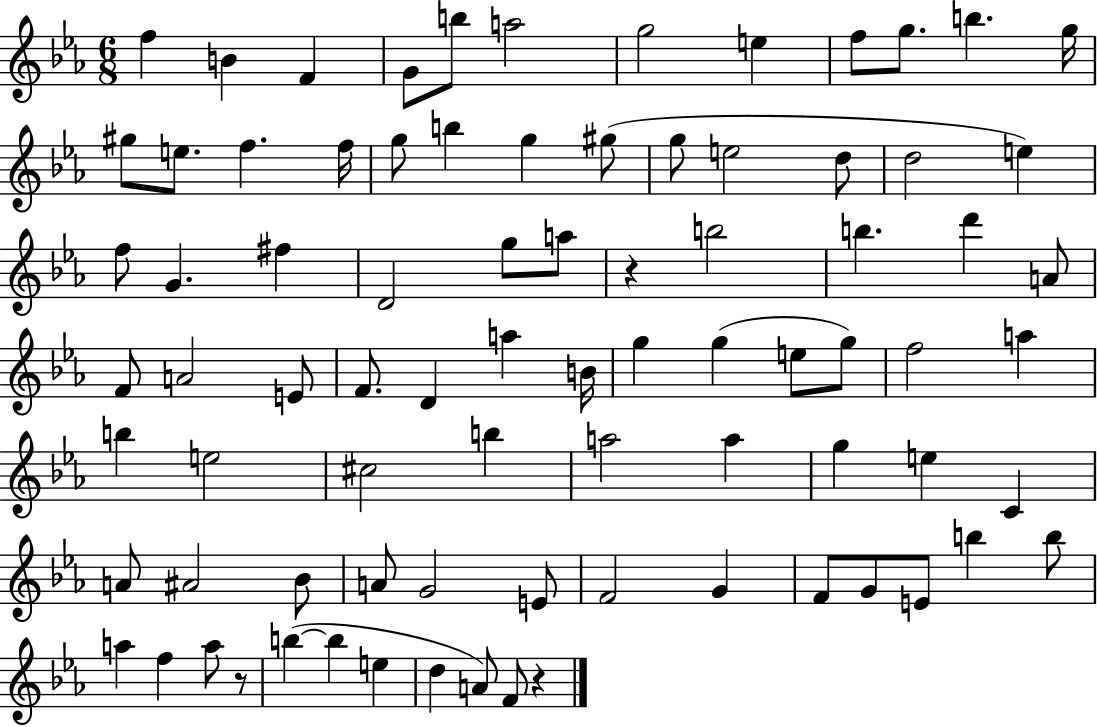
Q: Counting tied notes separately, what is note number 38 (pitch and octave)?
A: E4